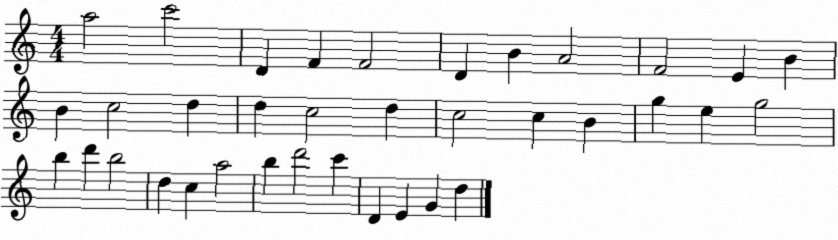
X:1
T:
M:4/4
L:1/8
K:C
a4 c'4 | D2 F2 F4 | D2 B2 A4 | F4 E2 B2 |
B2 c4 d2 | d2 c4 d2 | c4 c2 B2 | g2 e2 g4 |
b2 d'2 b4 | d2 c2 a4 | b2 d'4 c'2 | D2 E2 G2 d2 |]